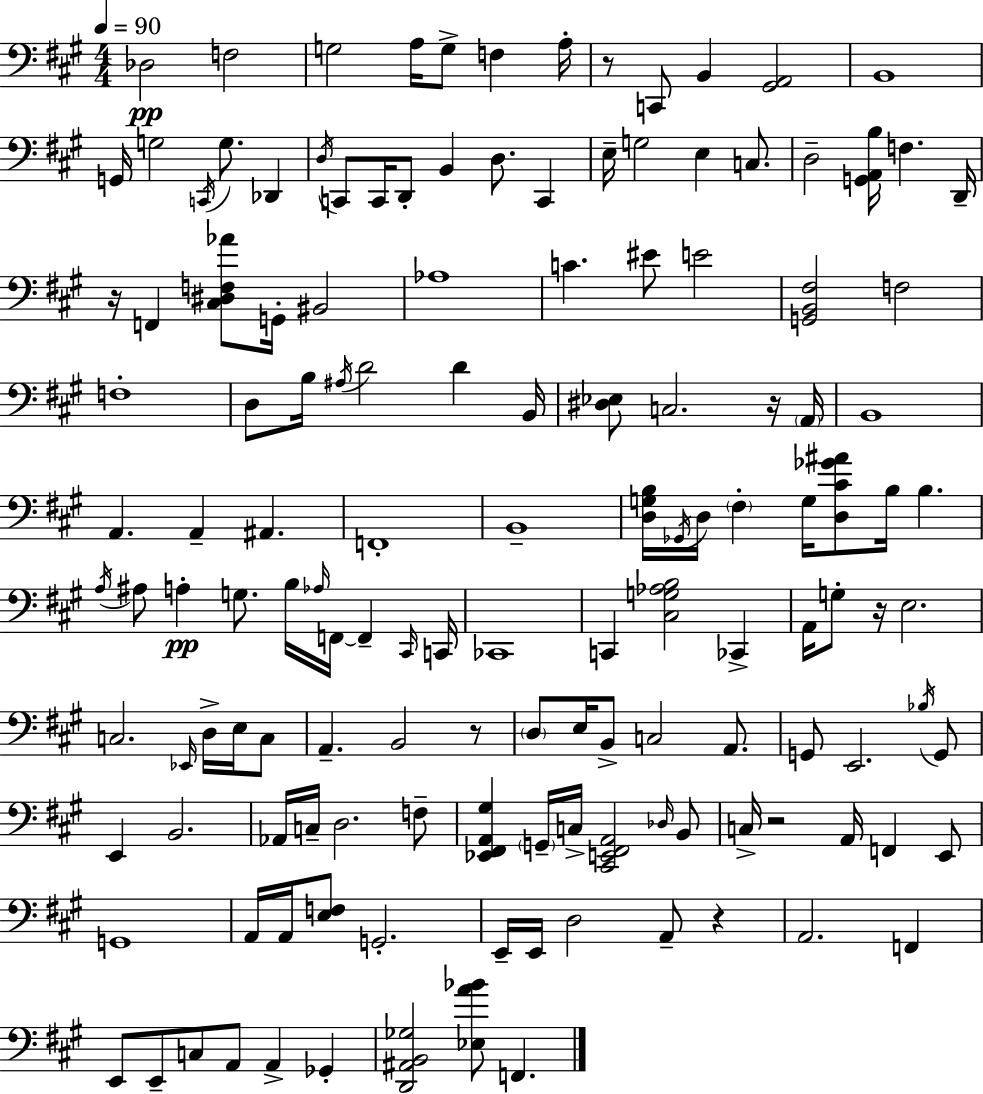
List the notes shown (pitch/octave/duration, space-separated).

Db3/h F3/h G3/h A3/s G3/e F3/q A3/s R/e C2/e B2/q [G#2,A2]/h B2/w G2/s G3/h {C2/s} G3/e. Db2/q {D3/s} C2/e C2/s D2/e B2/q D3/e. C2/q E3/s G3/h E3/q C3/e. D3/h [G2,A2,B3]/s F3/q. D2/s R/s F2/q [C#3,D#3,F3,Ab4]/e G2/s B#2/h Ab3/w C4/q. E#4/e E4/h [G2,B2,F#3]/h F3/h F3/w D3/e B3/s {A#3/s} D4/h D4/q B2/s [D#3,Eb3]/e C3/h. R/s A2/s B2/w A2/q. A2/q A#2/q. F2/w B2/w [D3,G3,B3]/s {Gb2/s} D3/s F#3/q G3/s [D3,C#4,Gb4,A#4]/e B3/s B3/q. {A3/s} A#3/e A3/q G3/e. B3/s {Ab3/s} F2/s F2/q {C#2/s} C2/s Cb2/w C2/q [C#3,G3,Ab3,B3]/h Cb2/q A2/s G3/e R/s E3/h. C3/h. {Eb2/s} D3/s E3/s C3/e A2/q. B2/h R/e D3/e E3/s B2/e C3/h A2/e. G2/e E2/h. {Bb3/s} G2/e E2/q B2/h. Ab2/s C3/s D3/h. F3/e [Eb2,F#2,A2,G#3]/q G2/s C3/s [C#2,E2,F#2,A2]/h {Db3/s} B2/e C3/s R/h A2/s F2/q E2/e G2/w A2/s A2/s [E3,F3]/e G2/h. E2/s E2/s D3/h A2/e R/q A2/h. F2/q E2/e E2/e C3/e A2/e A2/q Gb2/q [D2,A#2,B2,Gb3]/h [Eb3,A4,Bb4]/e F2/q.